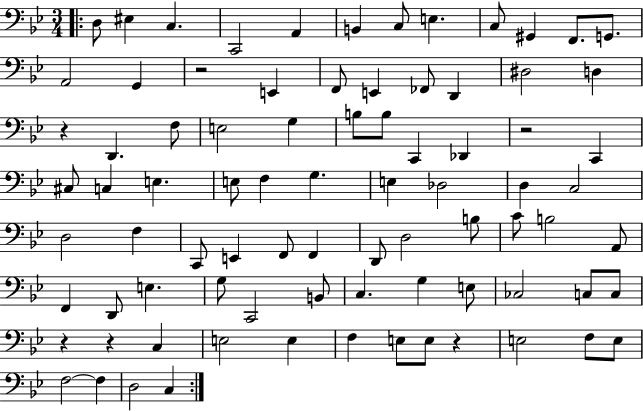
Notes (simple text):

D3/e E#3/q C3/q. C2/h A2/q B2/q C3/e E3/q. C3/e G#2/q F2/e. G2/e. A2/h G2/q R/h E2/q F2/e E2/q Fb2/e D2/q D#3/h D3/q R/q D2/q. F3/e E3/h G3/q B3/e B3/e C2/q Db2/q R/h C2/q C#3/e C3/q E3/q. E3/e F3/q G3/q. E3/q Db3/h D3/q C3/h D3/h F3/q C2/e E2/q F2/e F2/q D2/e D3/h B3/e C4/e B3/h A2/e F2/q D2/e E3/q. G3/e C2/h B2/e C3/q. G3/q E3/e Cb3/h C3/e C3/e R/q R/q C3/q E3/h E3/q F3/q E3/e E3/e R/q E3/h F3/e E3/e F3/h F3/q D3/h C3/q